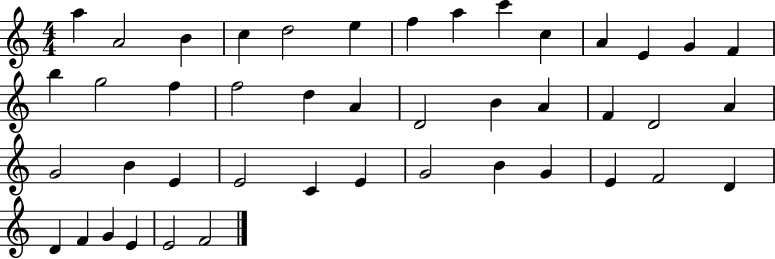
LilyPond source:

{
  \clef treble
  \numericTimeSignature
  \time 4/4
  \key c \major
  a''4 a'2 b'4 | c''4 d''2 e''4 | f''4 a''4 c'''4 c''4 | a'4 e'4 g'4 f'4 | \break b''4 g''2 f''4 | f''2 d''4 a'4 | d'2 b'4 a'4 | f'4 d'2 a'4 | \break g'2 b'4 e'4 | e'2 c'4 e'4 | g'2 b'4 g'4 | e'4 f'2 d'4 | \break d'4 f'4 g'4 e'4 | e'2 f'2 | \bar "|."
}